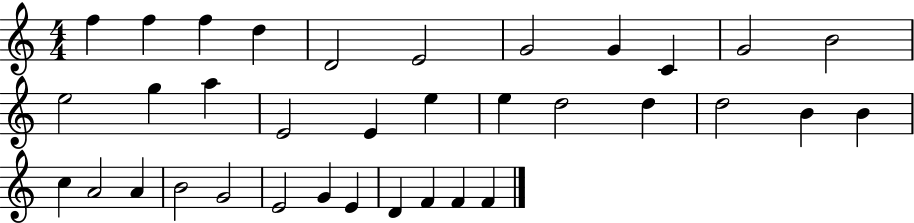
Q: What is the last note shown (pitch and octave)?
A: F4